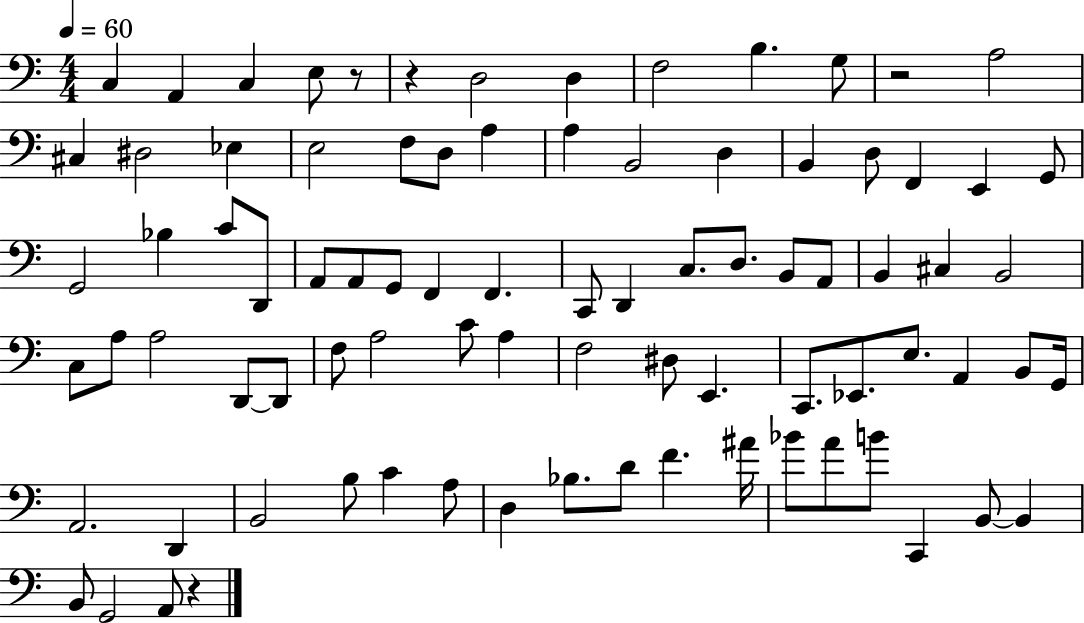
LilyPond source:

{
  \clef bass
  \numericTimeSignature
  \time 4/4
  \key c \major
  \tempo 4 = 60
  c4 a,4 c4 e8 r8 | r4 d2 d4 | f2 b4. g8 | r2 a2 | \break cis4 dis2 ees4 | e2 f8 d8 a4 | a4 b,2 d4 | b,4 d8 f,4 e,4 g,8 | \break g,2 bes4 c'8 d,8 | a,8 a,8 g,8 f,4 f,4. | c,8 d,4 c8. d8. b,8 a,8 | b,4 cis4 b,2 | \break c8 a8 a2 d,8~ d,8 | f8 a2 c'8 a4 | f2 dis8 e,4. | c,8. ees,8. e8. a,4 b,8 g,16 | \break a,2. d,4 | b,2 b8 c'4 a8 | d4 bes8. d'8 f'4. ais'16 | bes'8 a'8 b'8 c,4 b,8~ b,4 | \break b,8 g,2 a,8 r4 | \bar "|."
}